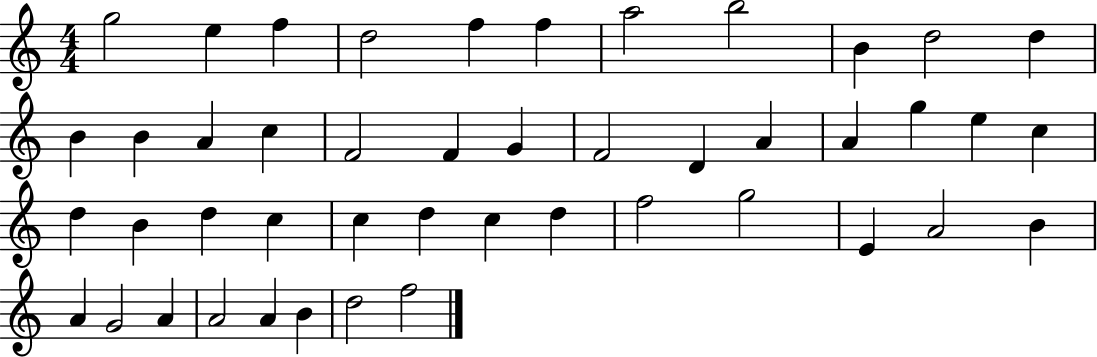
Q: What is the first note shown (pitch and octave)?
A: G5